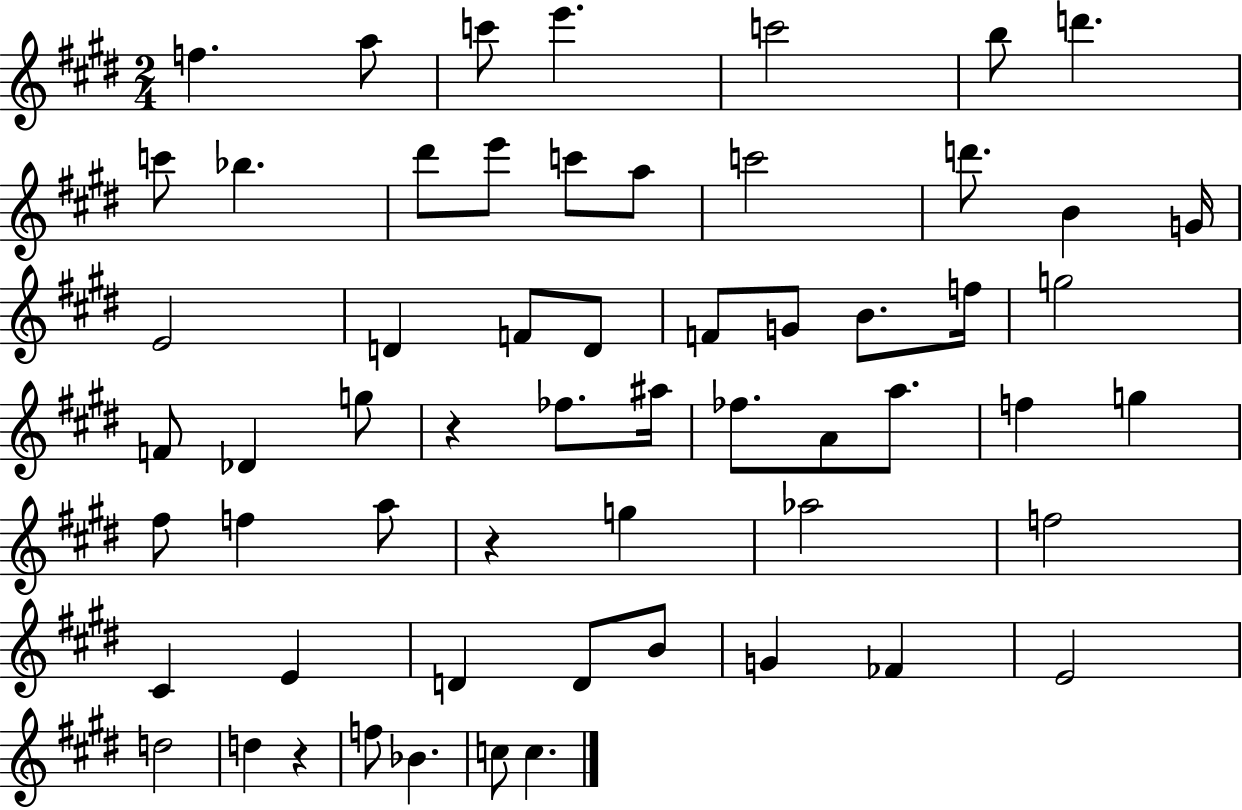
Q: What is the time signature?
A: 2/4